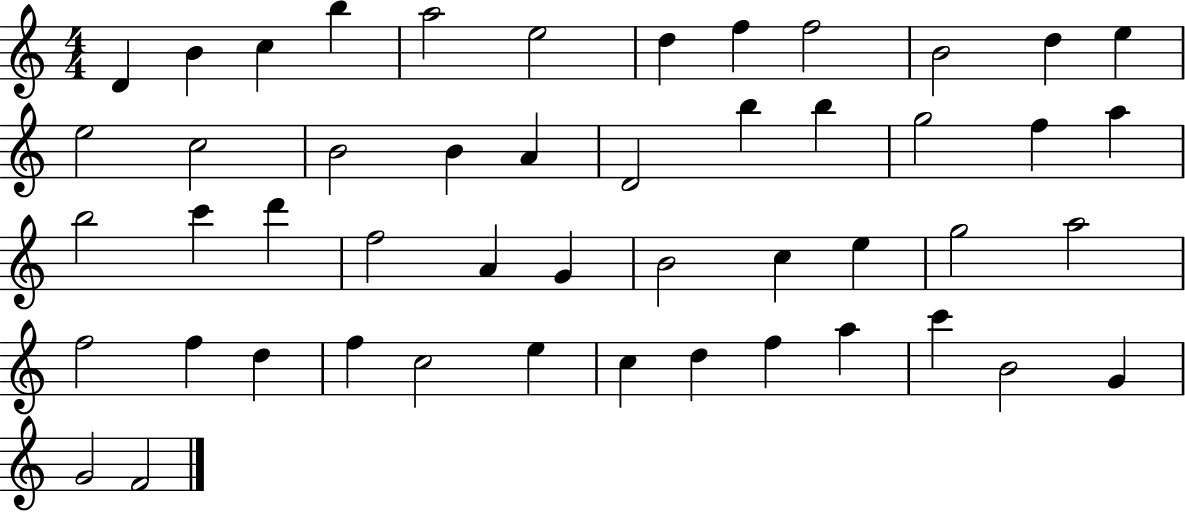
{
  \clef treble
  \numericTimeSignature
  \time 4/4
  \key c \major
  d'4 b'4 c''4 b''4 | a''2 e''2 | d''4 f''4 f''2 | b'2 d''4 e''4 | \break e''2 c''2 | b'2 b'4 a'4 | d'2 b''4 b''4 | g''2 f''4 a''4 | \break b''2 c'''4 d'''4 | f''2 a'4 g'4 | b'2 c''4 e''4 | g''2 a''2 | \break f''2 f''4 d''4 | f''4 c''2 e''4 | c''4 d''4 f''4 a''4 | c'''4 b'2 g'4 | \break g'2 f'2 | \bar "|."
}